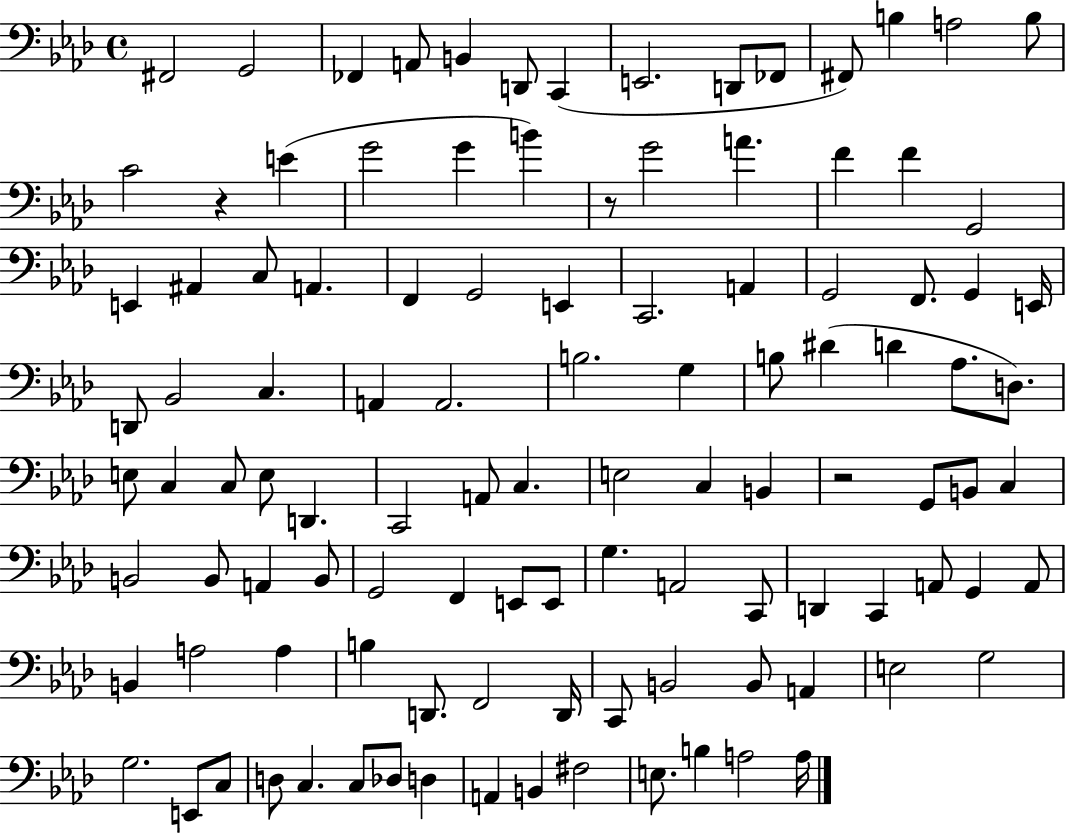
{
  \clef bass
  \time 4/4
  \defaultTimeSignature
  \key aes \major
  fis,2 g,2 | fes,4 a,8 b,4 d,8 c,4( | e,2. d,8 fes,8 | fis,8) b4 a2 b8 | \break c'2 r4 e'4( | g'2 g'4 b'4) | r8 g'2 a'4. | f'4 f'4 g,2 | \break e,4 ais,4 c8 a,4. | f,4 g,2 e,4 | c,2. a,4 | g,2 f,8. g,4 e,16 | \break d,8 bes,2 c4. | a,4 a,2. | b2. g4 | b8 dis'4( d'4 aes8. d8.) | \break e8 c4 c8 e8 d,4. | c,2 a,8 c4. | e2 c4 b,4 | r2 g,8 b,8 c4 | \break b,2 b,8 a,4 b,8 | g,2 f,4 e,8 e,8 | g4. a,2 c,8 | d,4 c,4 a,8 g,4 a,8 | \break b,4 a2 a4 | b4 d,8. f,2 d,16 | c,8 b,2 b,8 a,4 | e2 g2 | \break g2. e,8 c8 | d8 c4. c8 des8 d4 | a,4 b,4 fis2 | e8. b4 a2 a16 | \break \bar "|."
}